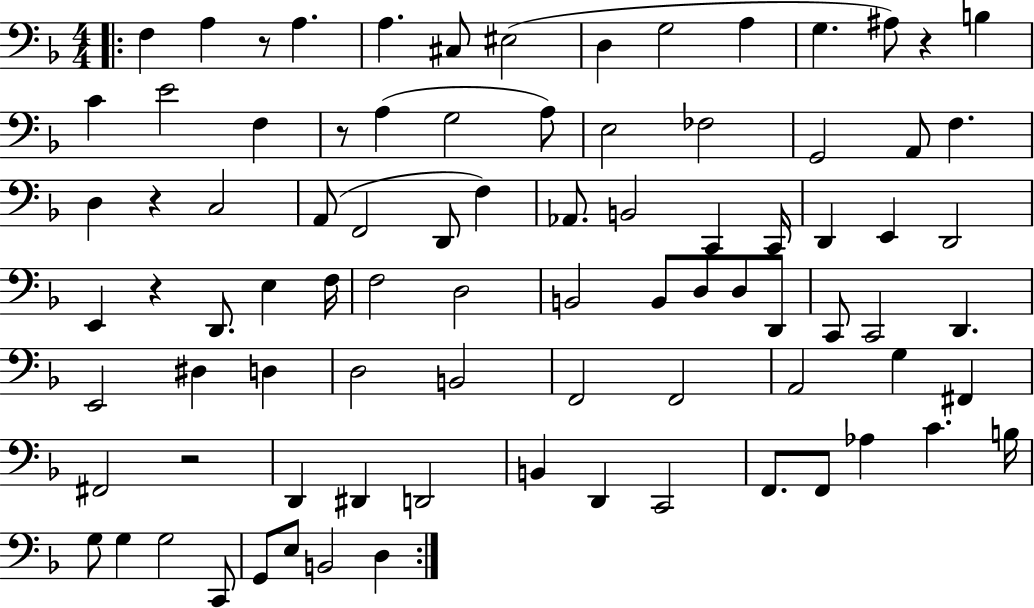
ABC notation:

X:1
T:
M:4/4
L:1/8
K:F clef=bass
|: F,2 A,2 z A,3 | A,3 ^C, (^E,4 | D,2 G,4 A,2 | G,3 ^A,) z2 =B,2 |
C2 E4 F,2 | z (A,2 G,4 A,) | E,4 _F,4 | G,,4 A,, F,3 |
D,2 z2 C,4 | (A,, F,,4 D,, F,2) | _A,,3/2 =B,,4 C,,2 C,,/2 | D,,2 E,,2 D,,4 |
E,,2 z2 D,,3/2 E,2 F,/2 | F,4 D,4 | =B,,4 =B,, D, D, D,, | C,, C,,4 D,,3 |
E,,4 ^D,2 =D,2 | D,4 =B,,4 | F,,4 F,,4 | A,,4 G,2 ^F,,2 |
^F,,4 z4 | D,,2 ^D,,2 =D,,4 | =B,,2 D,,2 C,,4 | F,,3/2 F,, _A,2 C3 =B,/2 |
G, G,2 G,4 C,, | G,, E, =B,,4 D,2 :|